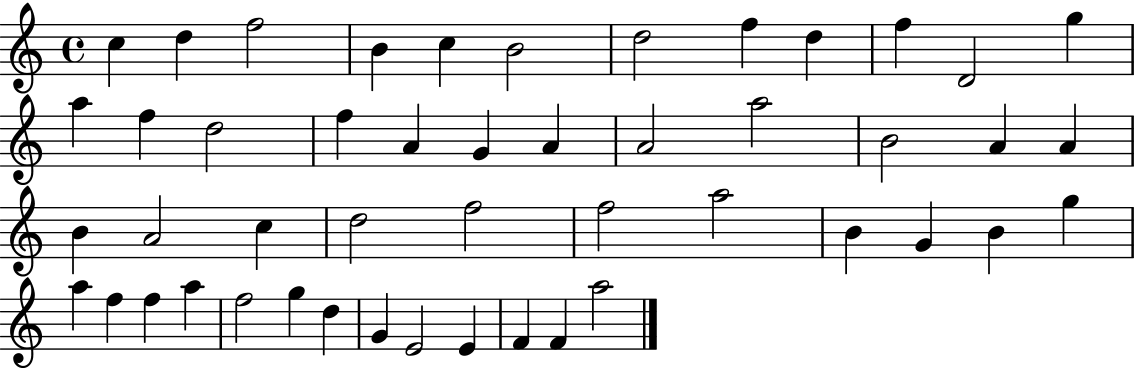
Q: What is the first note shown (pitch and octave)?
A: C5